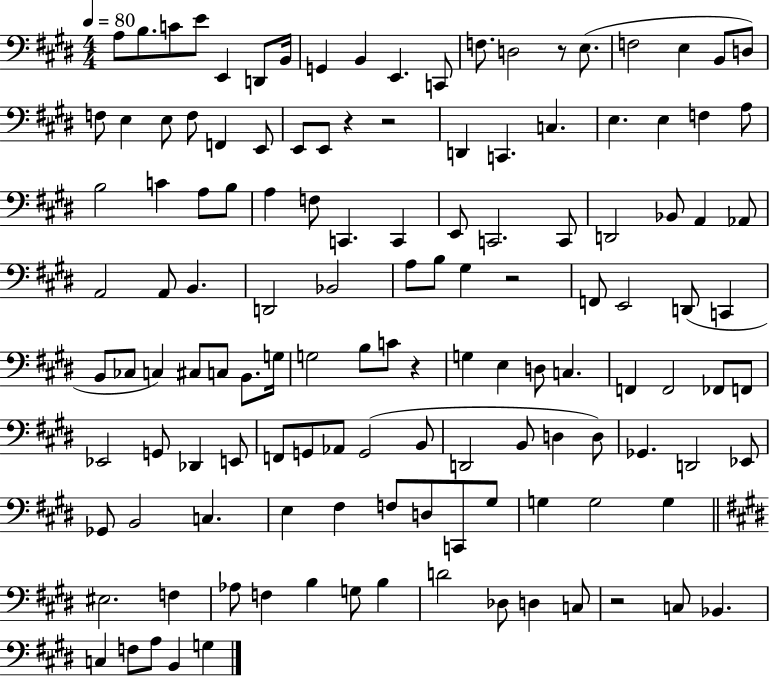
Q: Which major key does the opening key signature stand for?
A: E major